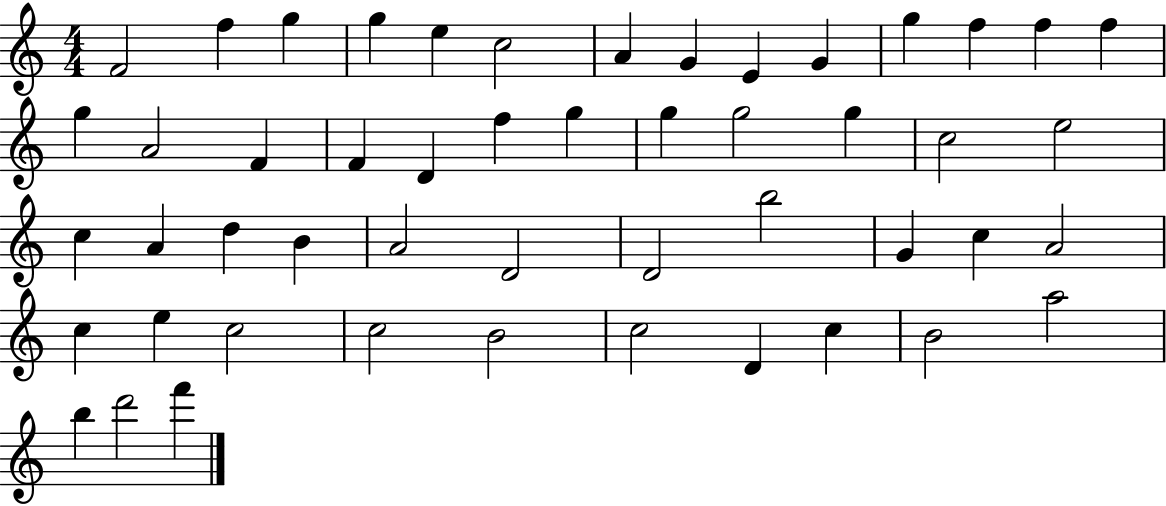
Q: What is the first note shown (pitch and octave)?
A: F4